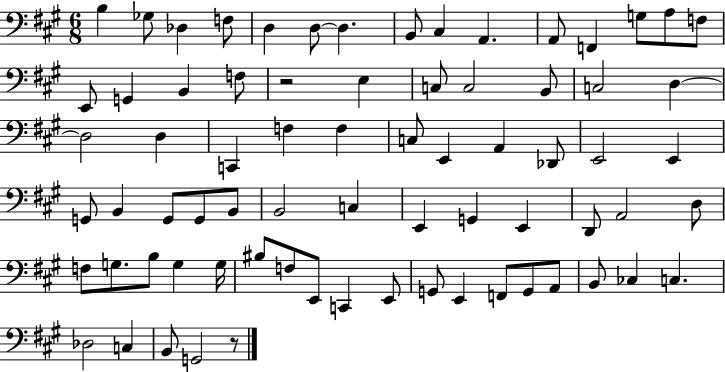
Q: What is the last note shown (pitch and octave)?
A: G2